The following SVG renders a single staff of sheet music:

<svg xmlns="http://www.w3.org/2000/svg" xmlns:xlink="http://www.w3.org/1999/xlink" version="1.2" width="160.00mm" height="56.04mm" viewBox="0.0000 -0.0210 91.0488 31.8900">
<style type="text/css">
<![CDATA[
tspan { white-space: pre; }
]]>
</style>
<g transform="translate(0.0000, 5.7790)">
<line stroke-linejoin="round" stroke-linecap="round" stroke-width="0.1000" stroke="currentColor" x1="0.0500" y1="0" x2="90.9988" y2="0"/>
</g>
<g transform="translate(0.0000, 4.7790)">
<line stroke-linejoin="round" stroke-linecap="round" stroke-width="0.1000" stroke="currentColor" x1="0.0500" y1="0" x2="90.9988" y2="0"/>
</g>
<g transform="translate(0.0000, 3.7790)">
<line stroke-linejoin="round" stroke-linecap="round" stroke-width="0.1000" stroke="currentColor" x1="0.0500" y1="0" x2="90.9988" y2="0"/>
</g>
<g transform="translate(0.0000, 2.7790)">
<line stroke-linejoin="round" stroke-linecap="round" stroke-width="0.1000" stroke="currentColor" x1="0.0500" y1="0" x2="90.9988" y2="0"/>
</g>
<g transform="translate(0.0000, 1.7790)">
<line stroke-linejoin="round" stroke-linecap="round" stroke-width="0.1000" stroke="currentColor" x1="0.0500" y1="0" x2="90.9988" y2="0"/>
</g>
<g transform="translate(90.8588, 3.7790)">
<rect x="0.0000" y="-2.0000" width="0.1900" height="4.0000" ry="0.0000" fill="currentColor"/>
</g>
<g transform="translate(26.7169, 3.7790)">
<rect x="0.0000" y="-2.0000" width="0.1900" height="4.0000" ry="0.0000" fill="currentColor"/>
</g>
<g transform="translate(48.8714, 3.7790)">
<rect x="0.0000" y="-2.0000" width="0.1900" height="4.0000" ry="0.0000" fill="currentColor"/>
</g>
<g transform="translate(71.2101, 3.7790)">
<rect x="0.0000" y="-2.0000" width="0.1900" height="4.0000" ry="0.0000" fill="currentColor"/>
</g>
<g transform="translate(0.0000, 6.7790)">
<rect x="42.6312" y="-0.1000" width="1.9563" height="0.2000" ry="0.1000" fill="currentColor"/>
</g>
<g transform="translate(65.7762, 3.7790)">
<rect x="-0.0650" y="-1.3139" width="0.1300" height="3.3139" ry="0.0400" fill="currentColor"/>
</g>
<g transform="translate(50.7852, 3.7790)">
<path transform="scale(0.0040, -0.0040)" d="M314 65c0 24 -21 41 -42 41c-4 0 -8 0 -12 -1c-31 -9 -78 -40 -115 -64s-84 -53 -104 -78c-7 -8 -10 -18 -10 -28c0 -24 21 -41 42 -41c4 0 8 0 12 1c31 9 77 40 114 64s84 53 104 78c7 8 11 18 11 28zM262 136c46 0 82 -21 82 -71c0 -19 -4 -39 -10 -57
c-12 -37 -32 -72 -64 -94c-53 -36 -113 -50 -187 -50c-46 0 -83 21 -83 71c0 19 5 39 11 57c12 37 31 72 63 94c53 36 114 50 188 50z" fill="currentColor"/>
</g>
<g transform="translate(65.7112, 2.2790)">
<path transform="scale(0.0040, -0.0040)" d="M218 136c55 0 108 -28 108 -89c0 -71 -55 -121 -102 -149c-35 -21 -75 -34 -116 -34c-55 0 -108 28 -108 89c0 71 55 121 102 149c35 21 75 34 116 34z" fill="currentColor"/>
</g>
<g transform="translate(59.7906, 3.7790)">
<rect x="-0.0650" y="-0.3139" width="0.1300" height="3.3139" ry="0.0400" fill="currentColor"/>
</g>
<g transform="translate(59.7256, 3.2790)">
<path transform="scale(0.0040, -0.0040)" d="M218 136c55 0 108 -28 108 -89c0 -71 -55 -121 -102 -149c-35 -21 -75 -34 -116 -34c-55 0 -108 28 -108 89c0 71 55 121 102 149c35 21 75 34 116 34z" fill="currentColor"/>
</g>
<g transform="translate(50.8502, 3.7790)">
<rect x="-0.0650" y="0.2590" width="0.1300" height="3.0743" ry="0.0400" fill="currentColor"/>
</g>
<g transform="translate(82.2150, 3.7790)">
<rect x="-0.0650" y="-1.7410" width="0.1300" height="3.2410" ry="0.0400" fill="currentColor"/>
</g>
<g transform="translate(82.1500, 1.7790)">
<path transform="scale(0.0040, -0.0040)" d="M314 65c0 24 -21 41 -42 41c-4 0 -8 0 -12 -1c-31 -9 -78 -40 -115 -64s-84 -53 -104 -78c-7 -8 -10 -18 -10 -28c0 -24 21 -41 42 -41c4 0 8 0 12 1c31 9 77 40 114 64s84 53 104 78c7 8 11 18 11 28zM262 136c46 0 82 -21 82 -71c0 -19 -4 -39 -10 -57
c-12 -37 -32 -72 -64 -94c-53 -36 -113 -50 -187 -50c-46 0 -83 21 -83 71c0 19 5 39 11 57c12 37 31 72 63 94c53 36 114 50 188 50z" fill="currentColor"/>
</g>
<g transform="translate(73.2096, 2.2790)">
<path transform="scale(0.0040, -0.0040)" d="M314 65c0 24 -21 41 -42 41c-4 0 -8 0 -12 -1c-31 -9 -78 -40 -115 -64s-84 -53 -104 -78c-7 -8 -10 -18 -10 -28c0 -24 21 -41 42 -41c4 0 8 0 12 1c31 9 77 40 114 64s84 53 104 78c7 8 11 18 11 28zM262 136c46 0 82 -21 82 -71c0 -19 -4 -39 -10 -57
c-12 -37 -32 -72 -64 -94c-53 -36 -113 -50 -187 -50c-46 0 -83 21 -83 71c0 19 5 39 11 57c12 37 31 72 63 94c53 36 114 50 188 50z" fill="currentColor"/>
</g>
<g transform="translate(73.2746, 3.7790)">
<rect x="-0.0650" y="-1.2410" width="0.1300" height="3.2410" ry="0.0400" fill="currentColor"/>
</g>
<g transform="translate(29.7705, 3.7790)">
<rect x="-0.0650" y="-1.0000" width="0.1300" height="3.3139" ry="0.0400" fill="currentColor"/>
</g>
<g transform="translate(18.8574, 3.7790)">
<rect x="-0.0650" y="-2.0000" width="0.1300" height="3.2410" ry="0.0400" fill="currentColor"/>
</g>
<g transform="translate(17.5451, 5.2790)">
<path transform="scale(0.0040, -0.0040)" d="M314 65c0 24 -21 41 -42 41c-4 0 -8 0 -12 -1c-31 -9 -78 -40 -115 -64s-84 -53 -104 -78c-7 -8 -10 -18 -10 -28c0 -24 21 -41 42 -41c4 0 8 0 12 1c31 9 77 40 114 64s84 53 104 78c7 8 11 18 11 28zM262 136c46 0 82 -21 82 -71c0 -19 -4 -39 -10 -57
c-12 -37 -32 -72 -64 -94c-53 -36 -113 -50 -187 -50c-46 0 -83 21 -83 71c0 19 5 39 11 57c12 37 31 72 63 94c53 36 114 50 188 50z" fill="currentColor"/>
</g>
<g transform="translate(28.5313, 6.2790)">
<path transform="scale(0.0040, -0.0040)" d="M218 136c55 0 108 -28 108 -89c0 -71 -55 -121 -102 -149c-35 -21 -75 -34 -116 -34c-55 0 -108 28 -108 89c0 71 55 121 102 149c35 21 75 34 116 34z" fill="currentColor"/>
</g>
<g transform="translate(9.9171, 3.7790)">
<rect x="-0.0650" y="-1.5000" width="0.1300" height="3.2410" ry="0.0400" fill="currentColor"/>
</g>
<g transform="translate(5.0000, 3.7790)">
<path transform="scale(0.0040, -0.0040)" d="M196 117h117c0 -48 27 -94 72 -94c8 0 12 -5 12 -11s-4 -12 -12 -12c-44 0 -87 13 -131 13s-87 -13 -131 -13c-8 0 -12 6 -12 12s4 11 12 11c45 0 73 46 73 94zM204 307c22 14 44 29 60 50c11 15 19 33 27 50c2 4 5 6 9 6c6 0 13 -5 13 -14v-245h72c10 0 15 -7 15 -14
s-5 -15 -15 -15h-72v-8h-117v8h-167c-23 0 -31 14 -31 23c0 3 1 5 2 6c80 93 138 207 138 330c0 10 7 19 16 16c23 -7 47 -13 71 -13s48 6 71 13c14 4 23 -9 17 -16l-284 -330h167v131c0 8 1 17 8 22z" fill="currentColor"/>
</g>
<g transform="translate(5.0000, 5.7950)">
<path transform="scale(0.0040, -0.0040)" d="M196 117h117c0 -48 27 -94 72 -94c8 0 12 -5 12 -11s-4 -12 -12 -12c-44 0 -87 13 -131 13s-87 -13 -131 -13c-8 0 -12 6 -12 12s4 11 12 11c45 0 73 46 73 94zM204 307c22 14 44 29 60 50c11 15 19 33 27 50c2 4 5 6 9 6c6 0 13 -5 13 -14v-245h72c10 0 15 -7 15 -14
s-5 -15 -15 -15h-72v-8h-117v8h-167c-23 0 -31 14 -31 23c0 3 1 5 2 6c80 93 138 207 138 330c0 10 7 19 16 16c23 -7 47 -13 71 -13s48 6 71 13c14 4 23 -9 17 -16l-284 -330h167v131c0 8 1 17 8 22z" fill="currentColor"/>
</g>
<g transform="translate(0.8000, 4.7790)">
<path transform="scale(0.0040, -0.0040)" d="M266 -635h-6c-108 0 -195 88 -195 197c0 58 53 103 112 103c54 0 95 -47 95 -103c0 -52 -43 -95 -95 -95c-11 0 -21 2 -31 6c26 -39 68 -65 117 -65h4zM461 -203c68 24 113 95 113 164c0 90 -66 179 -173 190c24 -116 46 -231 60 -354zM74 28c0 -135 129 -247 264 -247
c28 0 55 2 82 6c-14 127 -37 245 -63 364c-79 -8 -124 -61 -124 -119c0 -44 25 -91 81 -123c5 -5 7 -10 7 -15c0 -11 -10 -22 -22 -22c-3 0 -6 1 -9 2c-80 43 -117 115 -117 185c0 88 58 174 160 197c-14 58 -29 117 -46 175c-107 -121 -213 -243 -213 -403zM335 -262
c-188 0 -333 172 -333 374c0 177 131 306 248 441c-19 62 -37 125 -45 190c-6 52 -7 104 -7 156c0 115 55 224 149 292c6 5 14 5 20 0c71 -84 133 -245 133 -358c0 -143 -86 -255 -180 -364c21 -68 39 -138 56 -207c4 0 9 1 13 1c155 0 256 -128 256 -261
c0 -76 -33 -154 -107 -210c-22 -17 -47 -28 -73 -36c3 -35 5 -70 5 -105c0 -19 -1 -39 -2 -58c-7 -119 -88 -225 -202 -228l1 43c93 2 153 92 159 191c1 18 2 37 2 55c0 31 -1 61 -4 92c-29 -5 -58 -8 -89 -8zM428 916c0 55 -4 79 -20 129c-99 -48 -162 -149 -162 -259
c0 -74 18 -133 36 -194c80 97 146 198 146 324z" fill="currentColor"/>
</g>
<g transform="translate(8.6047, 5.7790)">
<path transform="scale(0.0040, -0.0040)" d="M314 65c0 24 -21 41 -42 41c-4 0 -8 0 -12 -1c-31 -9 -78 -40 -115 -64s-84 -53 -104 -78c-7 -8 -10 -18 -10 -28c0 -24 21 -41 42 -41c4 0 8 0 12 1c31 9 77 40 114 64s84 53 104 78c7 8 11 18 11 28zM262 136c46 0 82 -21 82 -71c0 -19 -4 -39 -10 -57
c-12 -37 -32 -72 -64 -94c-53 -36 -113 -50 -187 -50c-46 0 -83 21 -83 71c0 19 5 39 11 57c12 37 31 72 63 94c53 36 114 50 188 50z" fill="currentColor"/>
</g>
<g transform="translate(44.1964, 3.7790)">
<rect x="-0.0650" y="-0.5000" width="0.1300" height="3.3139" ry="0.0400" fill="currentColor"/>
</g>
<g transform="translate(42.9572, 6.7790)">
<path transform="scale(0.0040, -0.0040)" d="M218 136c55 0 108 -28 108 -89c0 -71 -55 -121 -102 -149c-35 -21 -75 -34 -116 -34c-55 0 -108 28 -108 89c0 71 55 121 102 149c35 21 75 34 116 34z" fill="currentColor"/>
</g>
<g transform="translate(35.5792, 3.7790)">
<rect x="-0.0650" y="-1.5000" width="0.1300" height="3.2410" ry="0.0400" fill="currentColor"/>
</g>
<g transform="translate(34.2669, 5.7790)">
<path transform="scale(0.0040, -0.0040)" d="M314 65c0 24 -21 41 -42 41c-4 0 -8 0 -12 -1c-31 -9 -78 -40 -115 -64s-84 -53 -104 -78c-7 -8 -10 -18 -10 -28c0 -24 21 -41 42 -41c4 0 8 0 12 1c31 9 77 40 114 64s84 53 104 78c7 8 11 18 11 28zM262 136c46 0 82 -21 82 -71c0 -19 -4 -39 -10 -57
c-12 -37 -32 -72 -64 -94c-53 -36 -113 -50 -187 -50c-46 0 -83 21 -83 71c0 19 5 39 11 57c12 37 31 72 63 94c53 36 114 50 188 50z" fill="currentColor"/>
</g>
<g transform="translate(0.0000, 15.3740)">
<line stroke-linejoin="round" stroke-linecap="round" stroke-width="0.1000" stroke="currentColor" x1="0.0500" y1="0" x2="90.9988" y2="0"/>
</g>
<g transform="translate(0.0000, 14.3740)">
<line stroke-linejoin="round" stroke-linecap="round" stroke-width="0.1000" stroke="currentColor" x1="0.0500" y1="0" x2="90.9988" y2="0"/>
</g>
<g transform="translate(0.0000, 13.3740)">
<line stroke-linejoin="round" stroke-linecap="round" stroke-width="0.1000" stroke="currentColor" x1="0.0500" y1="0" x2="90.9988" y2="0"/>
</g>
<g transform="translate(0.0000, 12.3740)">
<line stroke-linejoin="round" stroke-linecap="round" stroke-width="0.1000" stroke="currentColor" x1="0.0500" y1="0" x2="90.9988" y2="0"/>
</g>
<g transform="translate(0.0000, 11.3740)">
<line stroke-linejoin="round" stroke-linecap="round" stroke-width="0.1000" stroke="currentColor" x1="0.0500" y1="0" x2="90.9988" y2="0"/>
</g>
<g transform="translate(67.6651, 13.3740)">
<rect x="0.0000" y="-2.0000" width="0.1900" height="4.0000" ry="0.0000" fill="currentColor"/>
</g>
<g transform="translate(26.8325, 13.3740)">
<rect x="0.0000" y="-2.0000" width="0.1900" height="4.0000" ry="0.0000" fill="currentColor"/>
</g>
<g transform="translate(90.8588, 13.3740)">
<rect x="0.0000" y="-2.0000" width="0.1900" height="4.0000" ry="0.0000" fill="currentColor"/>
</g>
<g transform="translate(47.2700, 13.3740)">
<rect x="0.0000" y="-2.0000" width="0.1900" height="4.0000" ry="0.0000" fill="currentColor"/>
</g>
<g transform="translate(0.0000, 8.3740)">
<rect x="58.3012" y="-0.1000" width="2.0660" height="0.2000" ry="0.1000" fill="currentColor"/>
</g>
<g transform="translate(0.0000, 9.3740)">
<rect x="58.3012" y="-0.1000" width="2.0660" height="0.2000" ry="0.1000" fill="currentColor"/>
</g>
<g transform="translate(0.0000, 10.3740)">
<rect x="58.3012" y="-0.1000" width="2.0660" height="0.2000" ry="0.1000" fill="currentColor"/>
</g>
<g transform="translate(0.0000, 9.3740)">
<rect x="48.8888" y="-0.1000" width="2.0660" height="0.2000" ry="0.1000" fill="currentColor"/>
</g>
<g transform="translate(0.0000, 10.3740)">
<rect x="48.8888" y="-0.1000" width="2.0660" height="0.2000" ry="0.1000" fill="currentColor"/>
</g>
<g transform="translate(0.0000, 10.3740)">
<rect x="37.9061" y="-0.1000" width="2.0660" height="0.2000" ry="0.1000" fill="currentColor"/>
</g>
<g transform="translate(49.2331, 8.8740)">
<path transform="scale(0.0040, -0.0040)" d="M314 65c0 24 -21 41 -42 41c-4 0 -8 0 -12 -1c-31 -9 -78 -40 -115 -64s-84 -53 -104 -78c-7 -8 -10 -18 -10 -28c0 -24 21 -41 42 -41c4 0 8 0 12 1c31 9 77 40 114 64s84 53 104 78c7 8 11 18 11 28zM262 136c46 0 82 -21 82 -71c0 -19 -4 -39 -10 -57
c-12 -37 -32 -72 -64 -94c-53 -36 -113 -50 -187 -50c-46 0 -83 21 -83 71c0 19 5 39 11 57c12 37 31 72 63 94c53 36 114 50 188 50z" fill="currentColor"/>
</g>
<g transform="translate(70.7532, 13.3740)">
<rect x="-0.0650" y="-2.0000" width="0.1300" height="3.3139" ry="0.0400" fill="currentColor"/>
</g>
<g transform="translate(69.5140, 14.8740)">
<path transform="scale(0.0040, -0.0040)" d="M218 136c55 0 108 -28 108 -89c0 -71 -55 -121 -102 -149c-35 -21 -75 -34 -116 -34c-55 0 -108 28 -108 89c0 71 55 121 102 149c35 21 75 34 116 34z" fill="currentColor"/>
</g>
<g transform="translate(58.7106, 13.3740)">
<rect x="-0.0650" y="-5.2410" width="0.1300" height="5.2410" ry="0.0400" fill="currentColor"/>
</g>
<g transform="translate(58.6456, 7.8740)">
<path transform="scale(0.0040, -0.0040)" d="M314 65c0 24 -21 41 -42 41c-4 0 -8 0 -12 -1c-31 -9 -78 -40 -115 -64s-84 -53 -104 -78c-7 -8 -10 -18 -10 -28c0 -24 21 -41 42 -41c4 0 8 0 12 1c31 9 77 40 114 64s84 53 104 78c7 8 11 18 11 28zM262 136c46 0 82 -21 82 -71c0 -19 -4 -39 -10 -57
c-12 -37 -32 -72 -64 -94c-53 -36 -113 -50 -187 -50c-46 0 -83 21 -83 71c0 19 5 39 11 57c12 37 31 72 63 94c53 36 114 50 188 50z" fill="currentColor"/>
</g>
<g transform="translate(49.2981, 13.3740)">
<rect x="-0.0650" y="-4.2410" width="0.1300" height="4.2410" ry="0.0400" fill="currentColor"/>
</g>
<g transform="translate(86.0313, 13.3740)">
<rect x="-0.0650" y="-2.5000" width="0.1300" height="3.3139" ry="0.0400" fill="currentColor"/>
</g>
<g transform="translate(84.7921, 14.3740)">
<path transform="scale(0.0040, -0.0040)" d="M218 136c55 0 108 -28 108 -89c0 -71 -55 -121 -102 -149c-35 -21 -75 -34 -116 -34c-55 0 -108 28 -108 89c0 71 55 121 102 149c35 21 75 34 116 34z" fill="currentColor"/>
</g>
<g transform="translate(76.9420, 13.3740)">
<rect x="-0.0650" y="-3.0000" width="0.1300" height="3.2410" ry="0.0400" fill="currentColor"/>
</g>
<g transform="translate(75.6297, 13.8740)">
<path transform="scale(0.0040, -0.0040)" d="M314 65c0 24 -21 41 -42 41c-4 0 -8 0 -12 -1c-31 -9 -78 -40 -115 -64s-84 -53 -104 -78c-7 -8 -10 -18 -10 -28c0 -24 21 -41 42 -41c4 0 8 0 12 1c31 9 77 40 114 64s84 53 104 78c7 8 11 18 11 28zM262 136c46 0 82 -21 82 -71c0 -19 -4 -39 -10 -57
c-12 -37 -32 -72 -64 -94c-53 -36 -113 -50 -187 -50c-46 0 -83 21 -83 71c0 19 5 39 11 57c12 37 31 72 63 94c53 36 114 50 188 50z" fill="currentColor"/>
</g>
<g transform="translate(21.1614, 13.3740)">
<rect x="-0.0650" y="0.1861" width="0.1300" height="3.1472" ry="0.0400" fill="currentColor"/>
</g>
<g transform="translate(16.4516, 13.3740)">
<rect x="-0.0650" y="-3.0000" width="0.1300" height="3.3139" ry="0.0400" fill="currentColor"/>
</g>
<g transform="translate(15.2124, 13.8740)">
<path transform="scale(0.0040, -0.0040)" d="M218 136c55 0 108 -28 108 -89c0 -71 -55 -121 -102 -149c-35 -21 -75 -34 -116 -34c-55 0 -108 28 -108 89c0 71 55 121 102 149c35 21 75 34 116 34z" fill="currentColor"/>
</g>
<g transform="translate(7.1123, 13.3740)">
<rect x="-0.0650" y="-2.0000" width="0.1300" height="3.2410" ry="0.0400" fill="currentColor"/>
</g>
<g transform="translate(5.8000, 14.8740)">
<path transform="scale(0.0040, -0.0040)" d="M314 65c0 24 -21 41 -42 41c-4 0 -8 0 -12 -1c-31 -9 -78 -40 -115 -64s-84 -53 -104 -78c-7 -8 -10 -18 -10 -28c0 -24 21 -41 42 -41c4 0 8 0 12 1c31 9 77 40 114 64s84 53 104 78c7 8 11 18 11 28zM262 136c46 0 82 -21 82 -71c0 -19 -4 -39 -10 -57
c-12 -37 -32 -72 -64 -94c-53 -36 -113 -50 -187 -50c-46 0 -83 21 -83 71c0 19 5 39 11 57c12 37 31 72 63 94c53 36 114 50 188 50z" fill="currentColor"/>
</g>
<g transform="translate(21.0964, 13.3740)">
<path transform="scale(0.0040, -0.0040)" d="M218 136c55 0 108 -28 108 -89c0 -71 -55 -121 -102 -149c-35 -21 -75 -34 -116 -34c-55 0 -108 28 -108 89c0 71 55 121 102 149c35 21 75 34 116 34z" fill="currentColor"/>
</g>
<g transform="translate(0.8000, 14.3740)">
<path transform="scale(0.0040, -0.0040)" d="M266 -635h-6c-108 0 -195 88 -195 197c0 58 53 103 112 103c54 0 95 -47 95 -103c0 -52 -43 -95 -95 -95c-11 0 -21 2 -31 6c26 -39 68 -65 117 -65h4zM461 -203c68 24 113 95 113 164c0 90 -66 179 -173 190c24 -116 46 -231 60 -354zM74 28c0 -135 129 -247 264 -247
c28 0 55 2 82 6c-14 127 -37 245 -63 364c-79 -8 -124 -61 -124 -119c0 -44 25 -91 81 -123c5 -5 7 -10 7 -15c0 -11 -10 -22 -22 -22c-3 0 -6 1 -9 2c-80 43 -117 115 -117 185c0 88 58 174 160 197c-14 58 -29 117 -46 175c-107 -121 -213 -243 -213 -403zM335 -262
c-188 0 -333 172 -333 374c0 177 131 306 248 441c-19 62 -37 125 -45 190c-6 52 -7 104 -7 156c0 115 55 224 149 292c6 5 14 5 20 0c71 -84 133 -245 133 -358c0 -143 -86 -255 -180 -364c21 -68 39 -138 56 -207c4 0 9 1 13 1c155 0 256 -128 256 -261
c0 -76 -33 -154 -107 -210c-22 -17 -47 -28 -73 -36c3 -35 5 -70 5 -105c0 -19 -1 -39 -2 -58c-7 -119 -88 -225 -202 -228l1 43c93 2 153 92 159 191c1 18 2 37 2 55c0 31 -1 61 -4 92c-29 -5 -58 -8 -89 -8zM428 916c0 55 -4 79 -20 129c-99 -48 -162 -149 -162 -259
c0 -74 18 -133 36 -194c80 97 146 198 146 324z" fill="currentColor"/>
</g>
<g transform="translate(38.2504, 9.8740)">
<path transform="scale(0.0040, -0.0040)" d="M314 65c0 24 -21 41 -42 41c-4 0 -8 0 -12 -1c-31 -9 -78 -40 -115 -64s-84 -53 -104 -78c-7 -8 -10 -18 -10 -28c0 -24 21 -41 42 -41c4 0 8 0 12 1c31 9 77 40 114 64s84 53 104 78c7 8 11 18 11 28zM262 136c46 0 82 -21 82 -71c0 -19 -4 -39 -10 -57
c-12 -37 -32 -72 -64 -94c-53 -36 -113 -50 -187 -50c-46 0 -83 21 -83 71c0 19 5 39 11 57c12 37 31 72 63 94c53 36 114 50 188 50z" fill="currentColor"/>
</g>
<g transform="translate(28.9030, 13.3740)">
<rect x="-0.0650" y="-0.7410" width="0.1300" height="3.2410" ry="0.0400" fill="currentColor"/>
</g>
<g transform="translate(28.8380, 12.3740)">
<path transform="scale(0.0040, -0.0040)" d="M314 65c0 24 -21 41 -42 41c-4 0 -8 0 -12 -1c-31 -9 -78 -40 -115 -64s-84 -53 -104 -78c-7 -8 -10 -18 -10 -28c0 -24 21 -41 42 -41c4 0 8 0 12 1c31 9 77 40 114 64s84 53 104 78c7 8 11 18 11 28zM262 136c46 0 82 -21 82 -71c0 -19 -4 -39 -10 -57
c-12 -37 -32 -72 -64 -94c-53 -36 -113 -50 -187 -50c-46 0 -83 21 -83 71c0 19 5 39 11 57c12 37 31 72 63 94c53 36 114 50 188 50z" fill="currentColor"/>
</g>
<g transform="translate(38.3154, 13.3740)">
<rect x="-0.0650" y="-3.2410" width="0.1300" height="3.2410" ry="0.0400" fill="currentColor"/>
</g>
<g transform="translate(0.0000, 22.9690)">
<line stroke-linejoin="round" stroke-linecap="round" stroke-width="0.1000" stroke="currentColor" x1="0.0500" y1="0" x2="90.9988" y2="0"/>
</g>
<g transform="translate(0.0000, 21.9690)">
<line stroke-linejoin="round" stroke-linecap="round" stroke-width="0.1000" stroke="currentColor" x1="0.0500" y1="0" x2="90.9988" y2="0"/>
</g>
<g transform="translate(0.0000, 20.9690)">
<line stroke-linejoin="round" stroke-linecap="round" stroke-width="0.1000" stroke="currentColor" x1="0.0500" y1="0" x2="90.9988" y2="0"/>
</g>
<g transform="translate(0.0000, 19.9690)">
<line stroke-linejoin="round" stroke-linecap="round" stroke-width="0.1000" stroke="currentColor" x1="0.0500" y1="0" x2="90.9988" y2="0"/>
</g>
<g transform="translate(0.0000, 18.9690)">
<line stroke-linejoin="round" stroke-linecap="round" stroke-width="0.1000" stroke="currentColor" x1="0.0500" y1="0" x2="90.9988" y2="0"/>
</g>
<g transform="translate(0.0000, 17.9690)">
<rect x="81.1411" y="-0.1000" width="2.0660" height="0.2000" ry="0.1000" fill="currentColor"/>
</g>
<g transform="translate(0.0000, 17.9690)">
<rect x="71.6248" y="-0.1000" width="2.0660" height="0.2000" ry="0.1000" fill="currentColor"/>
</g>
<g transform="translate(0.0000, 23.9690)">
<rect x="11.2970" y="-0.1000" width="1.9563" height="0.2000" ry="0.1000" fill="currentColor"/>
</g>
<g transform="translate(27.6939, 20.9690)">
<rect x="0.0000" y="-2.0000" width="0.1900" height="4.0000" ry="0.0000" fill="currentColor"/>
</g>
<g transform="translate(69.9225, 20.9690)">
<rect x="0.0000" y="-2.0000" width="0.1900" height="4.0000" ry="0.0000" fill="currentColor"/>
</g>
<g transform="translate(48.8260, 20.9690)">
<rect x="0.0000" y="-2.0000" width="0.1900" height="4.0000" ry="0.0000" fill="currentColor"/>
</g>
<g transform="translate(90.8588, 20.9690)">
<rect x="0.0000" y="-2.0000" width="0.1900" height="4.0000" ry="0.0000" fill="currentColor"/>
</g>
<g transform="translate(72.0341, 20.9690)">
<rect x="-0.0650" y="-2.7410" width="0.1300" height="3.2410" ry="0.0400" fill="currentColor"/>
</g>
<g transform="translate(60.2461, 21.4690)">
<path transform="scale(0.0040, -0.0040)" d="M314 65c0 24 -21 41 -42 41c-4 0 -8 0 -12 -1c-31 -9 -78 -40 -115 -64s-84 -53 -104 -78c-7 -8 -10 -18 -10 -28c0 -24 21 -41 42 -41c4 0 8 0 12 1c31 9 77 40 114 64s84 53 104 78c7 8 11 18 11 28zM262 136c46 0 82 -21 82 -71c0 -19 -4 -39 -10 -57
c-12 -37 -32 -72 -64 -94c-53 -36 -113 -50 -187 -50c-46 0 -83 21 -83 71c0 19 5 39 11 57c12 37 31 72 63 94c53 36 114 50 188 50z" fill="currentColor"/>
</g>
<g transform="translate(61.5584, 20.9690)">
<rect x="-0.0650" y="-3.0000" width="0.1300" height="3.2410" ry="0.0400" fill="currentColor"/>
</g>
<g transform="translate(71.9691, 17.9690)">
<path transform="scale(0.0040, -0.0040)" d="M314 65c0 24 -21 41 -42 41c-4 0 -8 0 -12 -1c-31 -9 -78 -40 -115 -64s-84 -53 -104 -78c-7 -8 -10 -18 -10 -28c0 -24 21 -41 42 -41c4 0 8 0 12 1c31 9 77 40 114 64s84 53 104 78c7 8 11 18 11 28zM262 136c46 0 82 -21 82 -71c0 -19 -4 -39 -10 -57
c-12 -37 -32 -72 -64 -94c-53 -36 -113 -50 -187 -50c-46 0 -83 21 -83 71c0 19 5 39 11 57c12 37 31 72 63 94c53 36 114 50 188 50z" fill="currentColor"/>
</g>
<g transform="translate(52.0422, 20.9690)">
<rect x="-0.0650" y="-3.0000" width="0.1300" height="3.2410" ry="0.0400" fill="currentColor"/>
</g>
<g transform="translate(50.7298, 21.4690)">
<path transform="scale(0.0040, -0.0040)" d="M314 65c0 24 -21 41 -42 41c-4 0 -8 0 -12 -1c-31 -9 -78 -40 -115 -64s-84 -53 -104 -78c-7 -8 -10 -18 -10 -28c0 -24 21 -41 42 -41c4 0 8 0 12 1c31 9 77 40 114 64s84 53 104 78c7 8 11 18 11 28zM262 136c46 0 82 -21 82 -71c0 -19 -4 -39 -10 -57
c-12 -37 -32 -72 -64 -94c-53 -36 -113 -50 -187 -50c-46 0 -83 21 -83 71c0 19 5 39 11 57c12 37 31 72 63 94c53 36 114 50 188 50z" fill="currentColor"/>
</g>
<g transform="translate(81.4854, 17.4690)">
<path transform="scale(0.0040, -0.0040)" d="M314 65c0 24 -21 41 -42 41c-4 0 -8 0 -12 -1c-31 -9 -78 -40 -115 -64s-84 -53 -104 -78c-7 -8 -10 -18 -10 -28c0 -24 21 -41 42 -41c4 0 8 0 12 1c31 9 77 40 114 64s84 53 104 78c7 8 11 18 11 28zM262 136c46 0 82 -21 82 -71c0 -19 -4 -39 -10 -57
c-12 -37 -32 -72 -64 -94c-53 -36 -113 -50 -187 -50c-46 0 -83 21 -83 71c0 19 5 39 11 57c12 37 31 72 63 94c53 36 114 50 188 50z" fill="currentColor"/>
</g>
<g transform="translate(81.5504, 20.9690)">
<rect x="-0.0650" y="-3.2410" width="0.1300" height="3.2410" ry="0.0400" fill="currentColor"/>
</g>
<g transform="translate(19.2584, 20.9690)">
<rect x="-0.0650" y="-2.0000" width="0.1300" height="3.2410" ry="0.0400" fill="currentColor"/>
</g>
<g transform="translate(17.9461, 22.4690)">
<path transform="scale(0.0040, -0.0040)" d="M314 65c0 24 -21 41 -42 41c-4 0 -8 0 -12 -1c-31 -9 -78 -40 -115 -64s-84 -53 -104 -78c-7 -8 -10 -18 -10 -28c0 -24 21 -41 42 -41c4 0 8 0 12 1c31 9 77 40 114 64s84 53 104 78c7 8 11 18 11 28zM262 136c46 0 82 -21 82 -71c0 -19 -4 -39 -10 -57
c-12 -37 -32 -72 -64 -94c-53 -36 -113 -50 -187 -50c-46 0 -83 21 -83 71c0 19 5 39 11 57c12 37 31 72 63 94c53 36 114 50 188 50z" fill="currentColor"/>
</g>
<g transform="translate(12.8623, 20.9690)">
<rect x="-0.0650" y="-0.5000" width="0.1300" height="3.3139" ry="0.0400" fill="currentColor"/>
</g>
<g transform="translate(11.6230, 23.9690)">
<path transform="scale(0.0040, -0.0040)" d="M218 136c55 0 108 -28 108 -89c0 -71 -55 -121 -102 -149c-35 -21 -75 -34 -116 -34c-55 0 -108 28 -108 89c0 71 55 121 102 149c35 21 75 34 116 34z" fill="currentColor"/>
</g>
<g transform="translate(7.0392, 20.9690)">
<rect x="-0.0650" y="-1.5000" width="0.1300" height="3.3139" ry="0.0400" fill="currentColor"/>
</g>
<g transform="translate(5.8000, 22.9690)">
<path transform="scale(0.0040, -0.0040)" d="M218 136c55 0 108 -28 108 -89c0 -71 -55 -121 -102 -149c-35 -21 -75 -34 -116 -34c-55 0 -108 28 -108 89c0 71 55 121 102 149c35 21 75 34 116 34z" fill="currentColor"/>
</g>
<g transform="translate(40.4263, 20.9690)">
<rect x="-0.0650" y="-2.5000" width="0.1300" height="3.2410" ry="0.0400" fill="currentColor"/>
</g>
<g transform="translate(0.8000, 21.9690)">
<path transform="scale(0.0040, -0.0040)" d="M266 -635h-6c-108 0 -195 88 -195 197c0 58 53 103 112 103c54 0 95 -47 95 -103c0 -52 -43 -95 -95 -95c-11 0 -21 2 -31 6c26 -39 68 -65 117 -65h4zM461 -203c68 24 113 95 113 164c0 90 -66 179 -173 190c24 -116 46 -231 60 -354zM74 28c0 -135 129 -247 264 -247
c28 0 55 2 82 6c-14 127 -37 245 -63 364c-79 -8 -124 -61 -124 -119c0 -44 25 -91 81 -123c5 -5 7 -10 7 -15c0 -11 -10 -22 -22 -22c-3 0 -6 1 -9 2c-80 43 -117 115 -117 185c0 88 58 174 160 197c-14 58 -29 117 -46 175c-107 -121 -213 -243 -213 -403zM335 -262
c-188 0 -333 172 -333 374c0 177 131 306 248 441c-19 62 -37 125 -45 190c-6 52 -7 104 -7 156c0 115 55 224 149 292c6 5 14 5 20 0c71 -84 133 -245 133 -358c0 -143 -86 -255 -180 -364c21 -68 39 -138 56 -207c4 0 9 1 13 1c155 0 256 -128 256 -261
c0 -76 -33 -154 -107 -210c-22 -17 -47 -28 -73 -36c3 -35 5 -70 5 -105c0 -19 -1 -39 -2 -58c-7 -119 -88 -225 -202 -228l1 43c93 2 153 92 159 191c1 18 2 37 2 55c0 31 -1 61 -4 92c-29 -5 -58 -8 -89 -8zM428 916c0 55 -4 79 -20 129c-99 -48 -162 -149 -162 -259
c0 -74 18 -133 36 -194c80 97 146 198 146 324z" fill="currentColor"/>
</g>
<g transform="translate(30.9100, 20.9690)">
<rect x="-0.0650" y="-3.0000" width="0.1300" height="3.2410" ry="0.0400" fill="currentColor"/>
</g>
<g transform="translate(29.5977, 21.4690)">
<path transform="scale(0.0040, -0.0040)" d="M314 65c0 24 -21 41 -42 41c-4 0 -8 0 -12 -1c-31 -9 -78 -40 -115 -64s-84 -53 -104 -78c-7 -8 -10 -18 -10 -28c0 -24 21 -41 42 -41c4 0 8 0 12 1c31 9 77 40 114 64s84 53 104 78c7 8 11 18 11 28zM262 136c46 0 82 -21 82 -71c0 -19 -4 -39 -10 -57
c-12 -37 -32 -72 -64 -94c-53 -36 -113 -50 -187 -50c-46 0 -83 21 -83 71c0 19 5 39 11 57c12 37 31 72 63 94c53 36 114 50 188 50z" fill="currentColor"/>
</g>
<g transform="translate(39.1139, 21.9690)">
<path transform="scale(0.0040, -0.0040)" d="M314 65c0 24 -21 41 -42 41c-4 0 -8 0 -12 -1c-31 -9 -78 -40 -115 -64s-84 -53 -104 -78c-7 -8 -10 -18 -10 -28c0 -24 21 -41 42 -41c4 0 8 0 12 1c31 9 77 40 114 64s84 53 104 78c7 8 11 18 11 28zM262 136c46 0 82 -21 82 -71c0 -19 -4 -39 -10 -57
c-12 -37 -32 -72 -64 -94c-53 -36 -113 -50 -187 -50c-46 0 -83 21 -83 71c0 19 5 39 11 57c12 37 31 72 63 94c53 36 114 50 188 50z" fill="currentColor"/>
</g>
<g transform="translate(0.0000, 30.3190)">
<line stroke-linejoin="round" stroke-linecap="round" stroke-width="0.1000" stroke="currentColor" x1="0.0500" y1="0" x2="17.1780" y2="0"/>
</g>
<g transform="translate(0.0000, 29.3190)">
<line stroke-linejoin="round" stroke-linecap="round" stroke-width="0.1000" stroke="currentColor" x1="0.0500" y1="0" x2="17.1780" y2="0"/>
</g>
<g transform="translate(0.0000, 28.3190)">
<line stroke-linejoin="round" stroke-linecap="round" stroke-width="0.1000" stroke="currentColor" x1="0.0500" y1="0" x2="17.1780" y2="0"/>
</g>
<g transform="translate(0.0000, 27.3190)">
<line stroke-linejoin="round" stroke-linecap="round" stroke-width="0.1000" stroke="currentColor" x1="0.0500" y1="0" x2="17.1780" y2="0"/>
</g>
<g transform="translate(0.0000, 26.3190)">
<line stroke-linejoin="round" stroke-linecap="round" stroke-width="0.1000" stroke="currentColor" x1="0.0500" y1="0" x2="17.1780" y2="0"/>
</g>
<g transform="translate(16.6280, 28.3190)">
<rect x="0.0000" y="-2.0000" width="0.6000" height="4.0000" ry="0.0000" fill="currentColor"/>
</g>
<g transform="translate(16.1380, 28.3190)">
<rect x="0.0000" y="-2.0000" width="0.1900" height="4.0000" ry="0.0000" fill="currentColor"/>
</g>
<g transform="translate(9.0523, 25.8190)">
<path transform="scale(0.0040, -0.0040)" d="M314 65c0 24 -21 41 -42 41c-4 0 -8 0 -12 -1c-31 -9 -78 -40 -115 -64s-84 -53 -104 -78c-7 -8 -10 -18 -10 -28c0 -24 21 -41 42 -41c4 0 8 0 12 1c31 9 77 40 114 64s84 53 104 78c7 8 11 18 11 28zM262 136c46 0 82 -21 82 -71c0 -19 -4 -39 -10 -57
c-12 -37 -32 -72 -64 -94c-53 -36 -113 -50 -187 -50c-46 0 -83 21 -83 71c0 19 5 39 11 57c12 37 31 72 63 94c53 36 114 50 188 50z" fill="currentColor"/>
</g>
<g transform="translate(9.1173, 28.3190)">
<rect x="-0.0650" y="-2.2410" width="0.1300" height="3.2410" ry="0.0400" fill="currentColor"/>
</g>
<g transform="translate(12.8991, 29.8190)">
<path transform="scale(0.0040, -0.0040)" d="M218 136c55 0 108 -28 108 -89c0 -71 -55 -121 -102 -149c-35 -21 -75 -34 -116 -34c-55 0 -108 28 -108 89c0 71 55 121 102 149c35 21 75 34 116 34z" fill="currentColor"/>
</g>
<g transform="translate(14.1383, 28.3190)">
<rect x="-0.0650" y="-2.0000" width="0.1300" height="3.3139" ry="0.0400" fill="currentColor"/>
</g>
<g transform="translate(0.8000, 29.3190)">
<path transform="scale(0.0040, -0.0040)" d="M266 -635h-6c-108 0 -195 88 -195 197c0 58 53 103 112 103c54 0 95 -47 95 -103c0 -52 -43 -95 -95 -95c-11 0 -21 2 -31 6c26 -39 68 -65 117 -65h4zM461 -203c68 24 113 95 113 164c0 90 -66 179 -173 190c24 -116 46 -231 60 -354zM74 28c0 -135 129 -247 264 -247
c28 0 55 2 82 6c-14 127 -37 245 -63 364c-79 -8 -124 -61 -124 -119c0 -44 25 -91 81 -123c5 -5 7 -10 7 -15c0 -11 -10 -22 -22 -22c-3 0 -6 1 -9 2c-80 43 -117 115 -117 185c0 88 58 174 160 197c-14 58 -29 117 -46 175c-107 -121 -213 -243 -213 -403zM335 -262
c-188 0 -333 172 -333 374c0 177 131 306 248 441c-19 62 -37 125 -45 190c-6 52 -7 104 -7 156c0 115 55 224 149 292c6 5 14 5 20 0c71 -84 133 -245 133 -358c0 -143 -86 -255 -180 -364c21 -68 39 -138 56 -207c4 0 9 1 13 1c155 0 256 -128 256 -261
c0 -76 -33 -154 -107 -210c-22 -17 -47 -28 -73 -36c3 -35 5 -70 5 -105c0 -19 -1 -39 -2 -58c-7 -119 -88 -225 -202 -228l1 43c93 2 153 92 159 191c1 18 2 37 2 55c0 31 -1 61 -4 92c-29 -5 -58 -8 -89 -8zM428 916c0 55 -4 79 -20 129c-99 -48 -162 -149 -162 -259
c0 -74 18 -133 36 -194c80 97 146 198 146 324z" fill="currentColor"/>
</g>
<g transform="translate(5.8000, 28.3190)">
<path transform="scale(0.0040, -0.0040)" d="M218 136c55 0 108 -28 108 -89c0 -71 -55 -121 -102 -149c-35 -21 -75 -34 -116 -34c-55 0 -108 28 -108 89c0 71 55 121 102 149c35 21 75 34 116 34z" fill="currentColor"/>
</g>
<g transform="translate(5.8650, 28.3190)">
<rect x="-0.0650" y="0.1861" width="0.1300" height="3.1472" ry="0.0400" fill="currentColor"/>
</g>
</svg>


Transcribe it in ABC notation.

X:1
T:
M:4/4
L:1/8
K:C
E4 F4 | D2 E4 C2 | B4 c2 e2 | e4 f4 |
F4 A2 B2 | d4 b4 | d'4 f'4 | F2 A4 G2 |
E2 C2 F4 | A4 G4 | A4 A4 | a4 b4 |
B2 g4 F2 |]